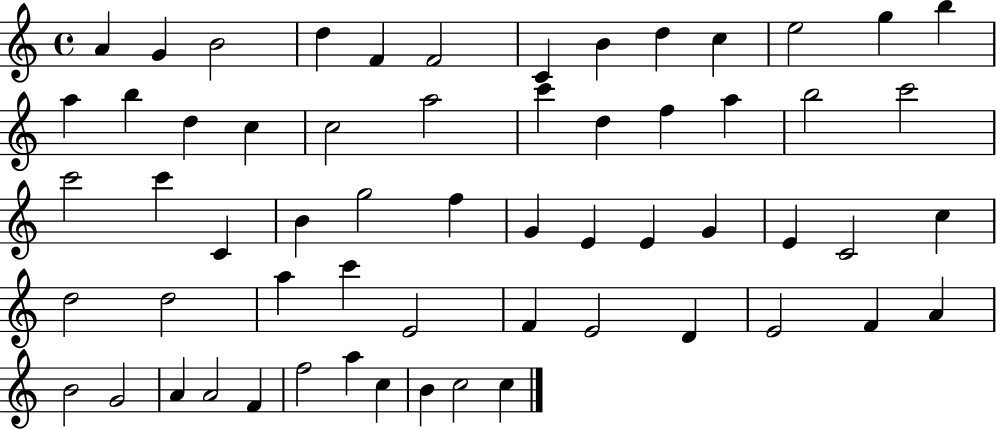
X:1
T:
M:C
L:1/8
K:C
A2 G2 B4 | d2 F2 F4 | C2 B2 d2 c2 | e4 g2 b2 |
a2 b2 d2 c2 | c4 a4 | c'2 d2 f2 a2 | b4 c'4 |
c'4 c'2 C2 | B2 g4 f2 | G2 E2 E2 G2 | E2 C4 c2 |
d4 d4 | a2 c'2 E4 | F2 E4 D2 | E4 F2 A2 |
B4 G4 | A2 A4 F2 | f4 a2 c2 | B2 c4 c2 |]